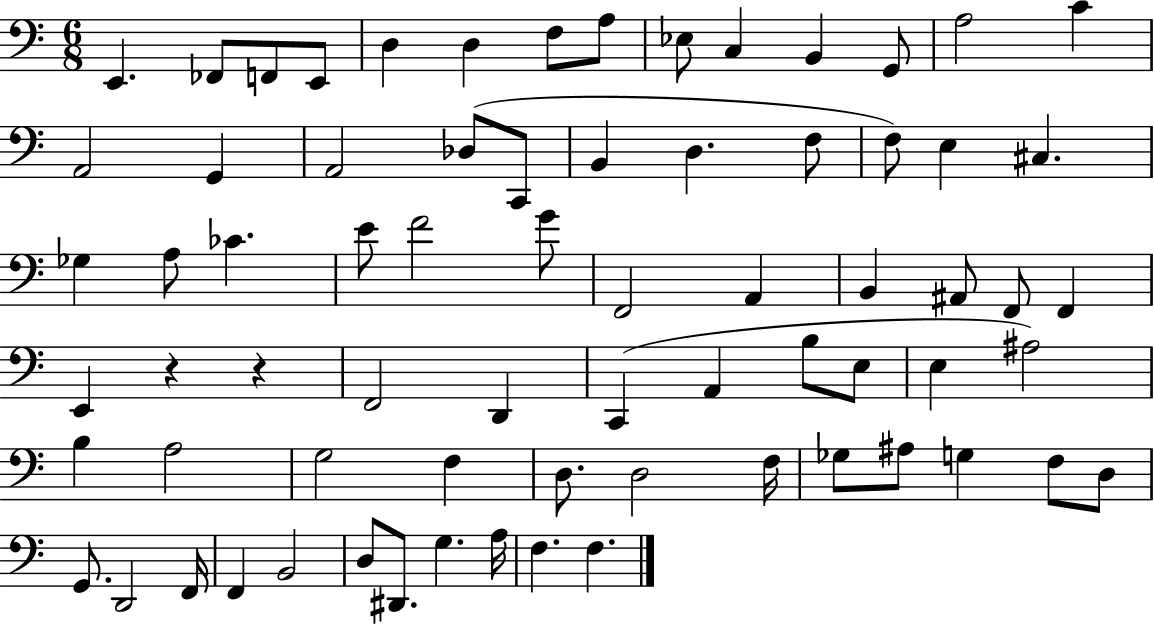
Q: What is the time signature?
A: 6/8